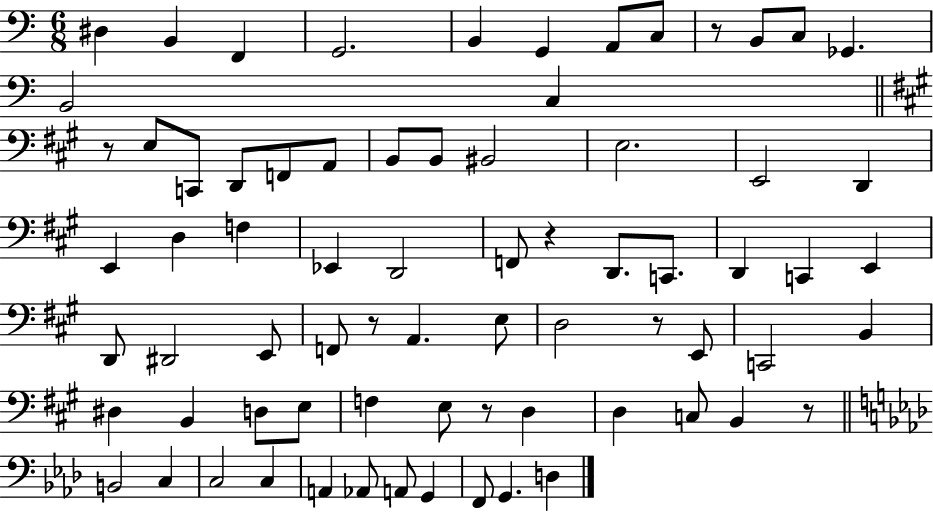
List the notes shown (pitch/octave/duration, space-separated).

D#3/q B2/q F2/q G2/h. B2/q G2/q A2/e C3/e R/e B2/e C3/e Gb2/q. B2/h C3/q R/e E3/e C2/e D2/e F2/e A2/e B2/e B2/e B#2/h E3/h. E2/h D2/q E2/q D3/q F3/q Eb2/q D2/h F2/e R/q D2/e. C2/e. D2/q C2/q E2/q D2/e D#2/h E2/e F2/e R/e A2/q. E3/e D3/h R/e E2/e C2/h B2/q D#3/q B2/q D3/e E3/e F3/q E3/e R/e D3/q D3/q C3/e B2/q R/e B2/h C3/q C3/h C3/q A2/q Ab2/e A2/e G2/q F2/e G2/q. D3/q